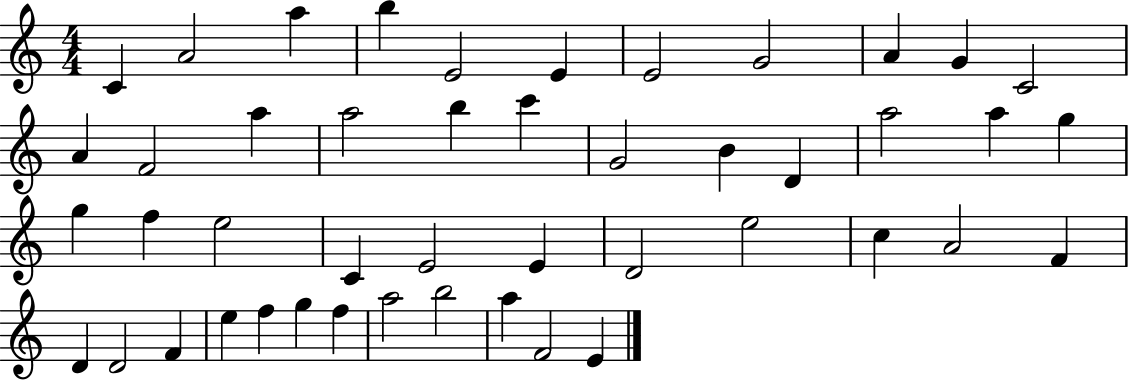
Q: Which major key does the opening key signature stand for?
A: C major